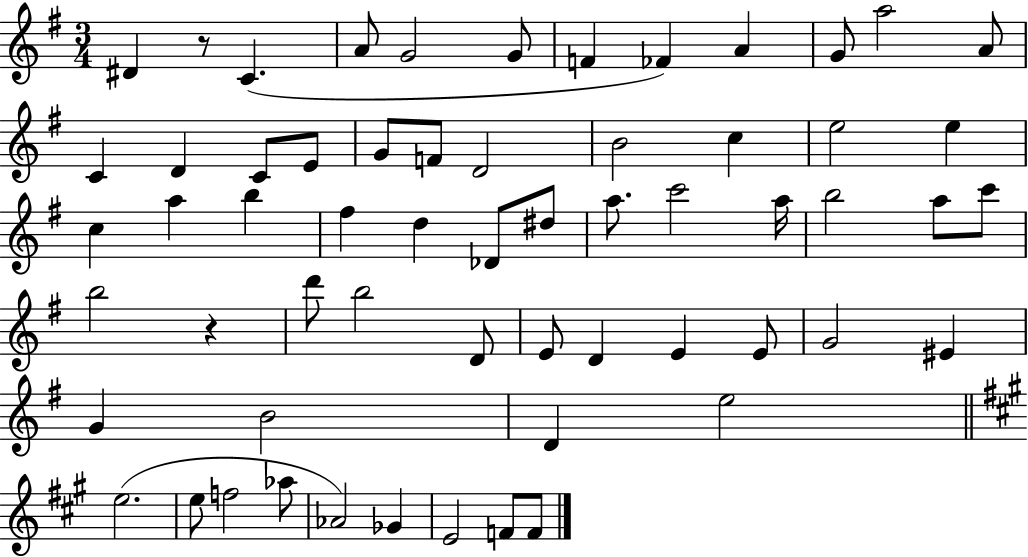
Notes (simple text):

D#4/q R/e C4/q. A4/e G4/h G4/e F4/q Fb4/q A4/q G4/e A5/h A4/e C4/q D4/q C4/e E4/e G4/e F4/e D4/h B4/h C5/q E5/h E5/q C5/q A5/q B5/q F#5/q D5/q Db4/e D#5/e A5/e. C6/h A5/s B5/h A5/e C6/e B5/h R/q D6/e B5/h D4/e E4/e D4/q E4/q E4/e G4/h E#4/q G4/q B4/h D4/q E5/h E5/h. E5/e F5/h Ab5/e Ab4/h Gb4/q E4/h F4/e F4/e